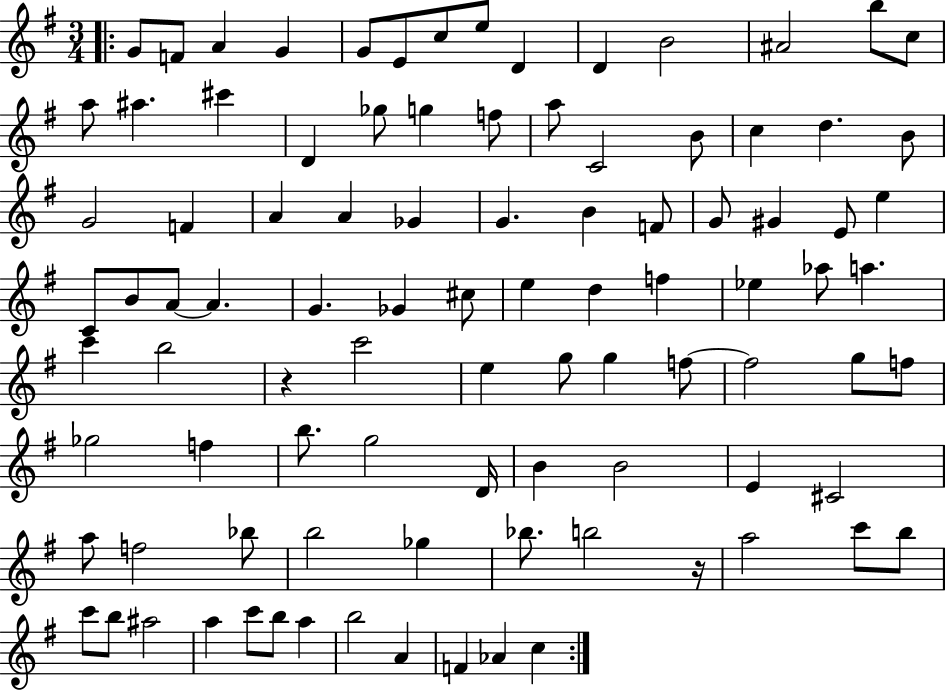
X:1
T:
M:3/4
L:1/8
K:G
|: G =F A2 G2 | G E c e D2 | D2 B4 | ^A4 b c |
a ^a3 ^c'2 | D2 _g =g2 =f | a C4 B | c2 d3 B |
G4 =F2 | A2 A2 _G2 | G3 B2 =F | G ^G2 E e2 |
C B A- A3 | G3 _G2 ^c | e2 d2 =f2 | _e2 _a =a3 |
c'2 b4 | z2 c'4 | e2 g g2 =f- | =f4 g =f |
_g4 =f2 | b3/2 g4 D/2 | B2 B4 | E2 ^C4 |
a =f4 _b | b4 _g2 | _b3/2 =b4 z/2 | a4 c' b |
c' b ^a4 | a2 c' b a2 | b4 A2 | =F2 _A2 c2 :|